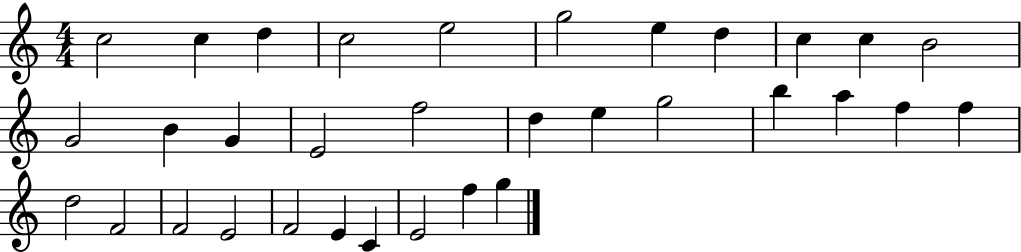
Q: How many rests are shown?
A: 0